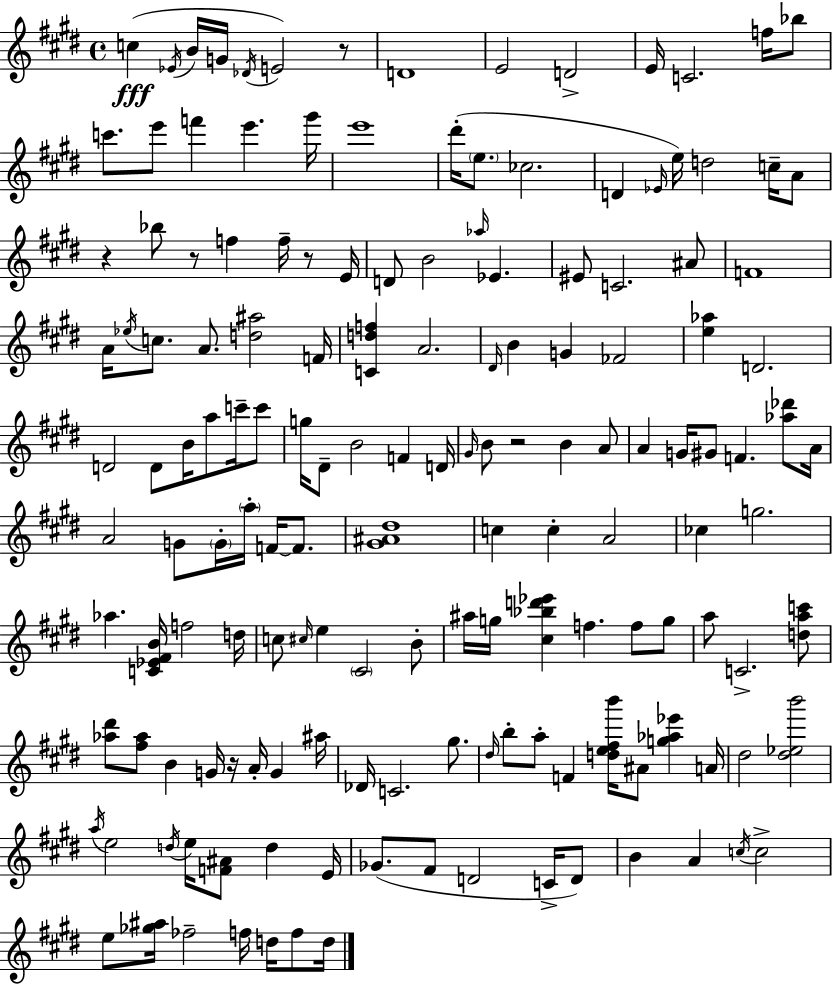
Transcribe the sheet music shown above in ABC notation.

X:1
T:
M:C
L:1/8
K:E
(!fff!=c2 {/_E/2} B/2 =G/2 {/_D/2} =E4) z | =D8 | E4 !accent!=D4 | E/2 =C6 =f/2 _b |
=c'3/2 e' =f'2 e'3 g'/2 | e'8 | (.d'/2 e3/2 _c6 | =D2 {_E/2} =e/2) =d4 !tenuto!=c/2 A |
z2 _b z =f2 !tenuto!=f/2 z E/2 | =D B4 {_a/2} _E3 | ^E =C6 ^A | =F8 |
A/2 {/_e/2} =c3/2 A3/2 [=d^a]4 =F/2 | [=C=d=f]2 A6 | {D/2} B2 =G2 _F4 | [e_a]2 =D6 |
=D4 =D B/2 a !tenuto!=c'/2 =c' | =g/2 !tenuto!D B4 =F2 =D/2 | {G/2} B z4 B2 A | A2 =G/2 ^G =F3 [_a_d'] =A/2 |
A4 =G .=G/2 .a/2 =F/2- =F3/2 | [G^Ad]8 | =c2 .=c2 A4 | _c2 =g6 |
_a3 [=C_EFB]/2 =f4 =d/2 | =c {^c/2} e2 ^C4 .B | ^a/2 =g/2 [c_b=d'_e']2 =f3 =f =g | a !accent!=C6 [=da=c'] |
[_ad'] [f_a] B2 =G/2 z/2 .=A/2 =G2 ^a/2 | _D/2 =C6 g3/2 | {d/2} .b .a =F2 [=de^fb']/2 ^A [=g_a_e']2 =A/2 | d4 [d_eb']4 |
{/a/2} e4 {/=d/2} e/2 [=F^A] =d2 E/2 | (_G3/2 F =D4 !accent!=C/2 =D) | B2 A2 {/=c/2} !accent!=c4 | e [_g^a]/2 !tenuto!_f4 =f/2 =d/2 =f =d/2 |]